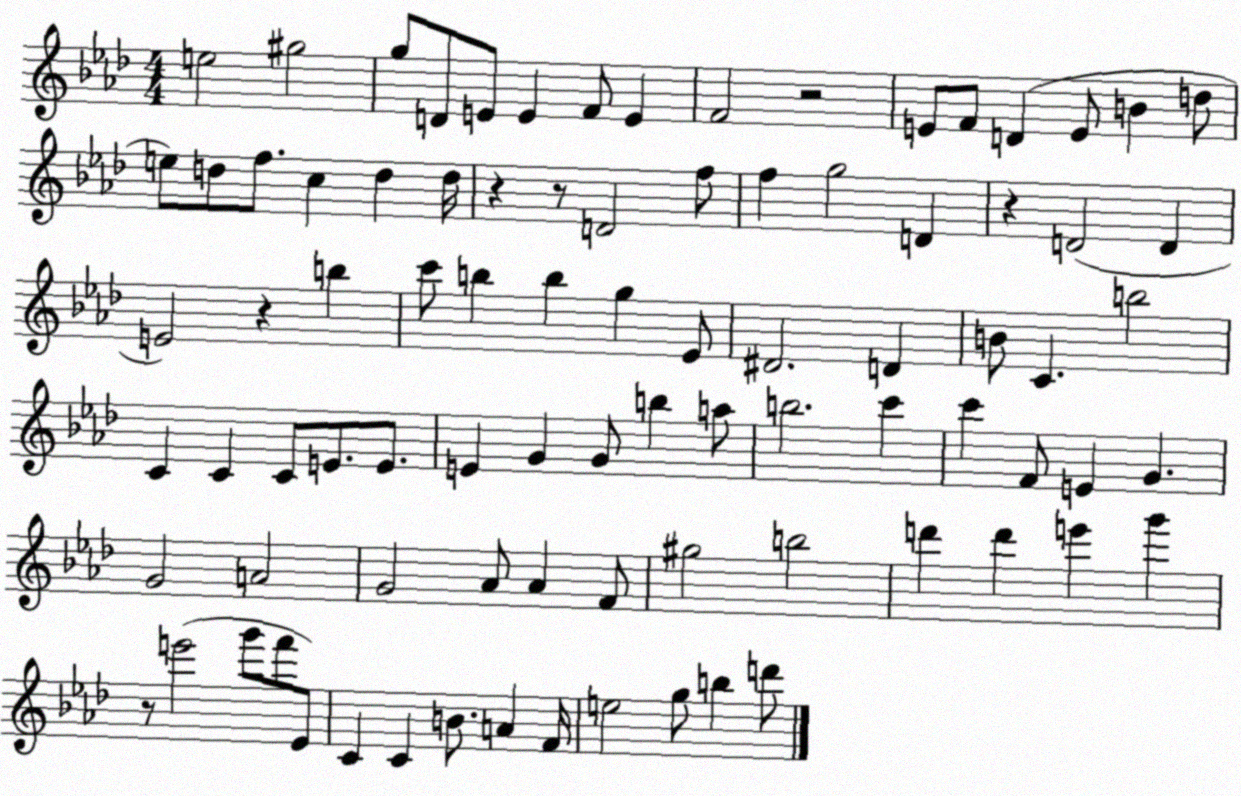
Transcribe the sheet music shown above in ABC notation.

X:1
T:
M:4/4
L:1/8
K:Ab
=e4 ^g4 | g =D =E =E2 F =E2 | F4 z4 | =E F (=D2 =E =B2 =d |
=e) =d f3/2 c2 =d2 =d/2 | z2 z =D4 f | f2 g4 =D2 | z2 (=D4 =D2 |
=E4) z2 =b2 | c' =b2 =b2 g2 E | ^D6 =D2 | =B C3 =b4 |
C2 C2 C =E3/2 =E3/2 | =E2 G2 G =b2 =a | =b6 c'2 | c'2 F =E2 G3 |
G4 =A4 | G4 A A2 F | ^g4 =b4 | =d'2 =d'2 =e'2 g'2 |
z (=e'4 g' f' _E) | C2 C2 =B3/2 =A2 F/2 | =e4 g =b2 =d' |]